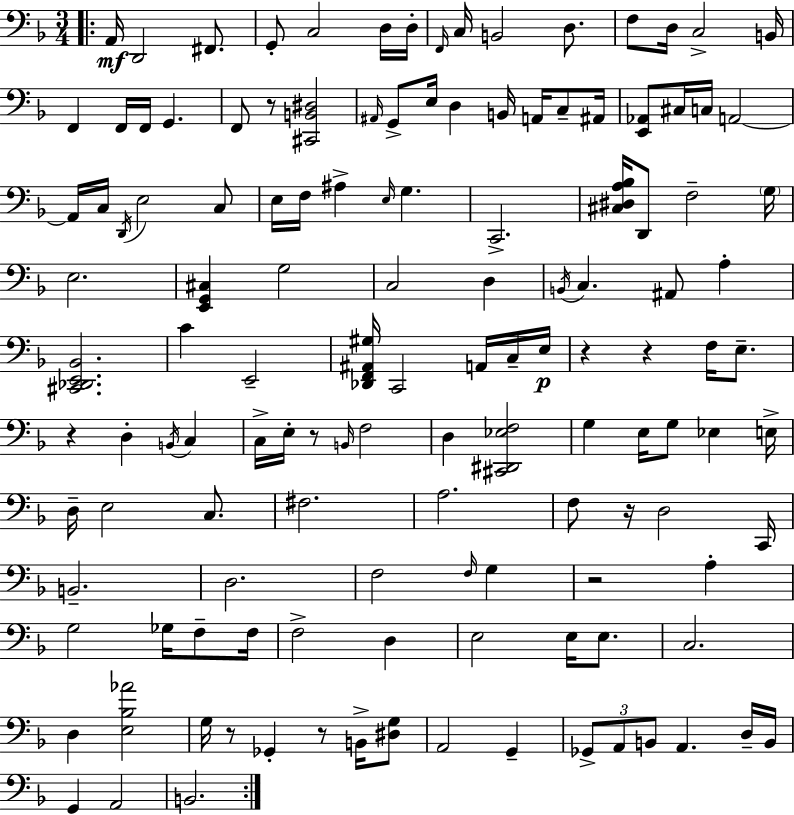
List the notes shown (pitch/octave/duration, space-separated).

A2/s D2/h F#2/e. G2/e C3/h D3/s D3/s {F2/s} C3/s B2/h D3/e. F3/e D3/s C3/h B2/s F2/q F2/s F2/s G2/q. F2/e R/e [C#2,B2,D#3]/h {A#2/s} G2/e E3/s D3/q B2/s A2/s C3/e A#2/s [E2,Ab2]/e C#3/s C3/s A2/h A2/s C3/s {D2/s} E3/h C3/e E3/s F3/s A#3/q {E3/s} G3/q. C2/h. [C#3,D#3,A3,Bb3]/s D2/e F3/h G3/s E3/h. [E2,G2,C#3]/q G3/h C3/h D3/q {B2/s} C3/q. A#2/e A3/q [C#2,Db2,E2,Bb2]/h. C4/q E2/h [Db2,F2,A#2,G#3]/s C2/h A2/s C3/s E3/s R/q R/q F3/s E3/e. R/q D3/q {B2/s} C3/q C3/s E3/s R/e {B2/s} F3/h D3/q [C#2,D#2,Eb3,F3]/h G3/q E3/s G3/e Eb3/q E3/s D3/s E3/h C3/e. F#3/h. A3/h. F3/e R/s D3/h C2/s B2/h. D3/h. F3/h {F3/s} G3/q R/h A3/q G3/h Gb3/s F3/e F3/s F3/h D3/q E3/h E3/s E3/e. C3/h. D3/q [E3,Bb3,Ab4]/h G3/s R/e Gb2/q R/e B2/s [D#3,G3]/e A2/h G2/q 3(Gb2/e A2/e B2/e) A2/q. D3/s B2/s G2/q A2/h B2/h.